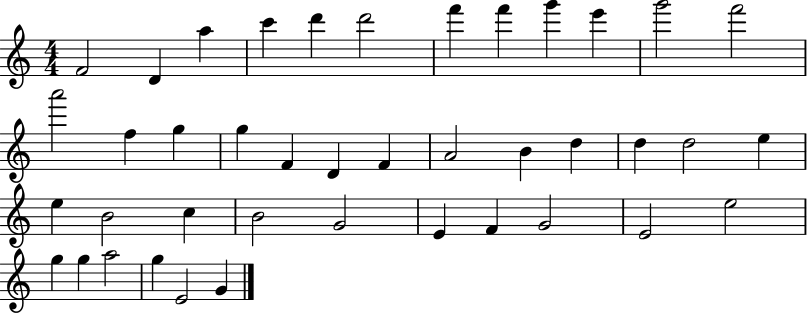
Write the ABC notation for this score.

X:1
T:
M:4/4
L:1/8
K:C
F4 D2 a2 | c'2 d'2 d'4 | f'2 f'2 g'2 e'2 | g'4 f'4 |
a'4 f2 g2 | g2 F2 D2 F2 | A4 B2 d2 | d2 d4 e2 |
e2 B4 c2 | B4 G4 | E2 F2 G4 | E4 e4 |
g2 g2 a4 | g2 E4 G2 |]